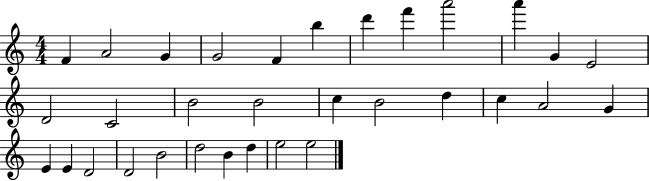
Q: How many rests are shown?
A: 0